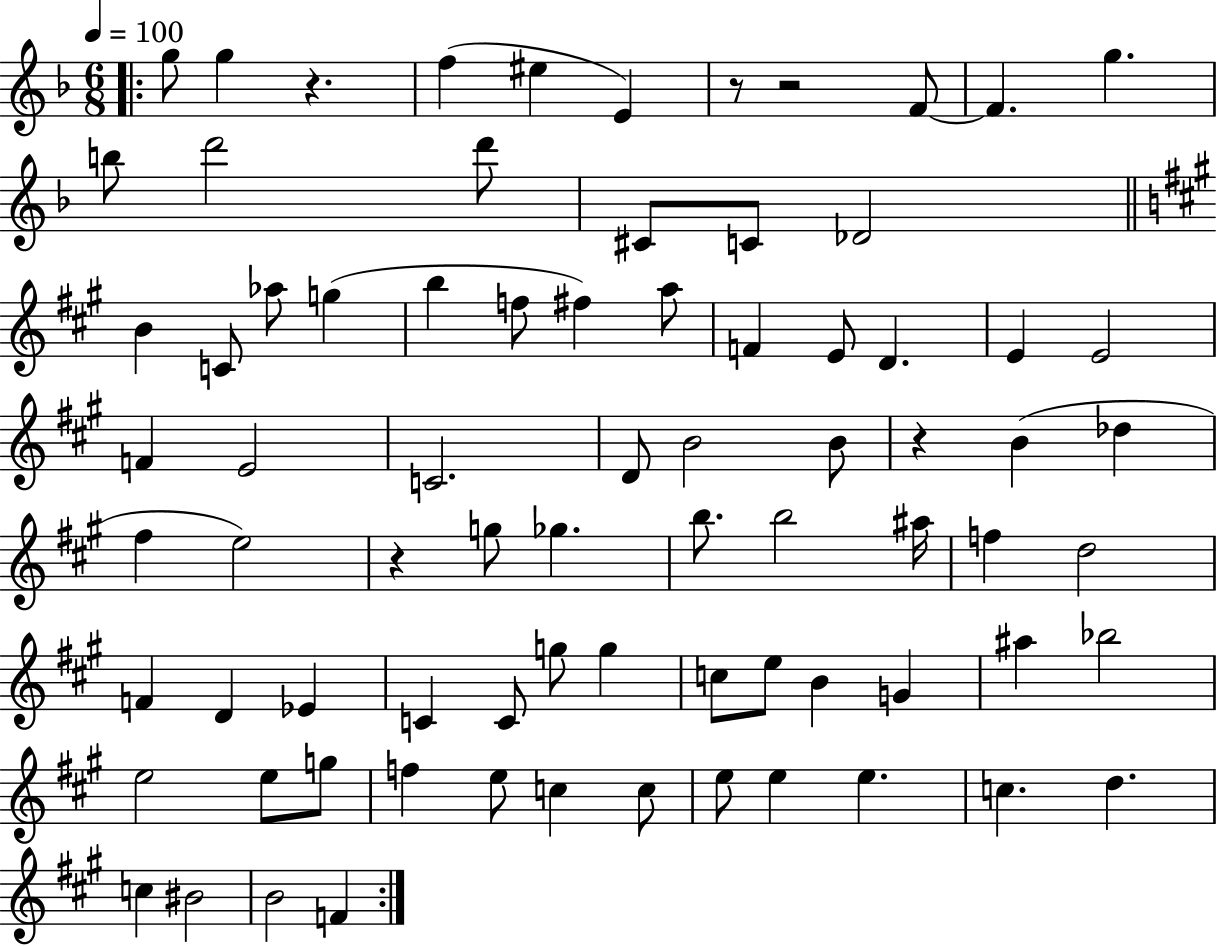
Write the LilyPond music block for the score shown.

{
  \clef treble
  \numericTimeSignature
  \time 6/8
  \key f \major
  \tempo 4 = 100
  \repeat volta 2 { \bar ".|:" g''8 g''4 r4. | f''4( eis''4 e'4) | r8 r2 f'8~ | f'4. g''4. | \break b''8 d'''2 d'''8 | cis'8 c'8 des'2 | \bar "||" \break \key a \major b'4 c'8 aes''8 g''4( | b''4 f''8 fis''4) a''8 | f'4 e'8 d'4. | e'4 e'2 | \break f'4 e'2 | c'2. | d'8 b'2 b'8 | r4 b'4( des''4 | \break fis''4 e''2) | r4 g''8 ges''4. | b''8. b''2 ais''16 | f''4 d''2 | \break f'4 d'4 ees'4 | c'4 c'8 g''8 g''4 | c''8 e''8 b'4 g'4 | ais''4 bes''2 | \break e''2 e''8 g''8 | f''4 e''8 c''4 c''8 | e''8 e''4 e''4. | c''4. d''4. | \break c''4 bis'2 | b'2 f'4 | }
}